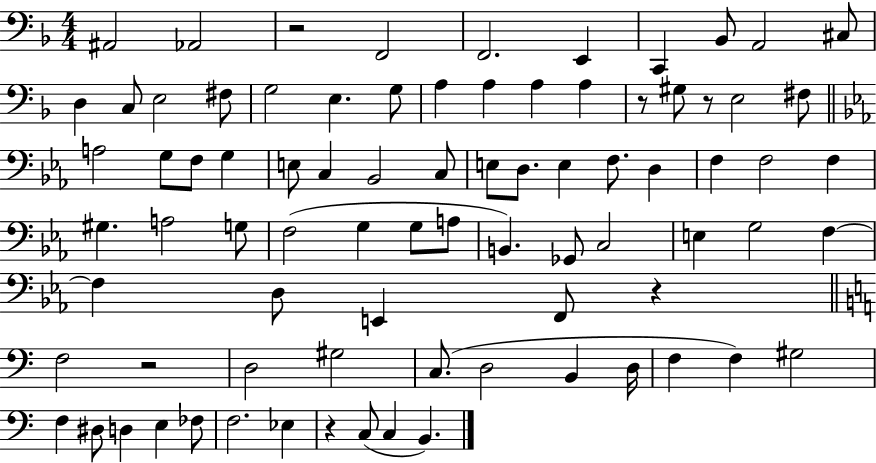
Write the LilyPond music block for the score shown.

{
  \clef bass
  \numericTimeSignature
  \time 4/4
  \key f \major
  ais,2 aes,2 | r2 f,2 | f,2. e,4 | c,4 bes,8 a,2 cis8 | \break d4 c8 e2 fis8 | g2 e4. g8 | a4 a4 a4 a4 | r8 gis8 r8 e2 fis8 | \break \bar "||" \break \key ees \major a2 g8 f8 g4 | e8 c4 bes,2 c8 | e8 d8. e4 f8. d4 | f4 f2 f4 | \break gis4. a2 g8 | f2( g4 g8 a8 | b,4.) ges,8 c2 | e4 g2 f4~ | \break f4 d8 e,4 f,8 r4 | \bar "||" \break \key a \minor f2 r2 | d2 gis2 | c8.( d2 b,4 d16 | f4 f4) gis2 | \break f4 dis8 d4 e4 fes8 | f2. ees4 | r4 c8( c4 b,4.) | \bar "|."
}